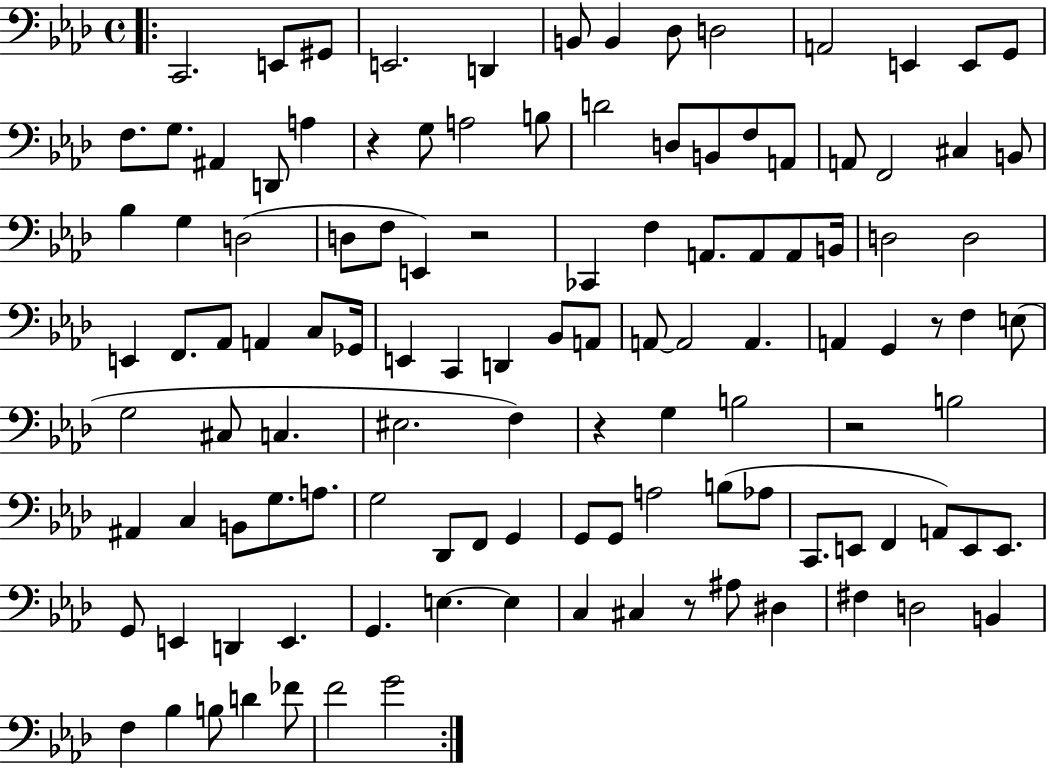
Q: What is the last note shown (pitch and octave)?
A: G4